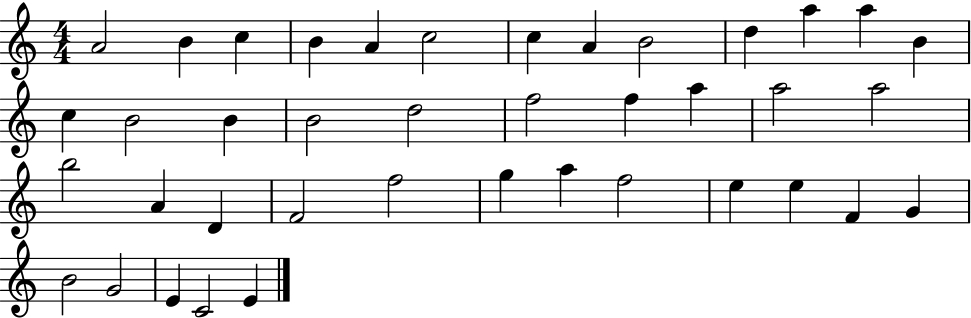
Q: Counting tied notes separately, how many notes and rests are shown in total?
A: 40